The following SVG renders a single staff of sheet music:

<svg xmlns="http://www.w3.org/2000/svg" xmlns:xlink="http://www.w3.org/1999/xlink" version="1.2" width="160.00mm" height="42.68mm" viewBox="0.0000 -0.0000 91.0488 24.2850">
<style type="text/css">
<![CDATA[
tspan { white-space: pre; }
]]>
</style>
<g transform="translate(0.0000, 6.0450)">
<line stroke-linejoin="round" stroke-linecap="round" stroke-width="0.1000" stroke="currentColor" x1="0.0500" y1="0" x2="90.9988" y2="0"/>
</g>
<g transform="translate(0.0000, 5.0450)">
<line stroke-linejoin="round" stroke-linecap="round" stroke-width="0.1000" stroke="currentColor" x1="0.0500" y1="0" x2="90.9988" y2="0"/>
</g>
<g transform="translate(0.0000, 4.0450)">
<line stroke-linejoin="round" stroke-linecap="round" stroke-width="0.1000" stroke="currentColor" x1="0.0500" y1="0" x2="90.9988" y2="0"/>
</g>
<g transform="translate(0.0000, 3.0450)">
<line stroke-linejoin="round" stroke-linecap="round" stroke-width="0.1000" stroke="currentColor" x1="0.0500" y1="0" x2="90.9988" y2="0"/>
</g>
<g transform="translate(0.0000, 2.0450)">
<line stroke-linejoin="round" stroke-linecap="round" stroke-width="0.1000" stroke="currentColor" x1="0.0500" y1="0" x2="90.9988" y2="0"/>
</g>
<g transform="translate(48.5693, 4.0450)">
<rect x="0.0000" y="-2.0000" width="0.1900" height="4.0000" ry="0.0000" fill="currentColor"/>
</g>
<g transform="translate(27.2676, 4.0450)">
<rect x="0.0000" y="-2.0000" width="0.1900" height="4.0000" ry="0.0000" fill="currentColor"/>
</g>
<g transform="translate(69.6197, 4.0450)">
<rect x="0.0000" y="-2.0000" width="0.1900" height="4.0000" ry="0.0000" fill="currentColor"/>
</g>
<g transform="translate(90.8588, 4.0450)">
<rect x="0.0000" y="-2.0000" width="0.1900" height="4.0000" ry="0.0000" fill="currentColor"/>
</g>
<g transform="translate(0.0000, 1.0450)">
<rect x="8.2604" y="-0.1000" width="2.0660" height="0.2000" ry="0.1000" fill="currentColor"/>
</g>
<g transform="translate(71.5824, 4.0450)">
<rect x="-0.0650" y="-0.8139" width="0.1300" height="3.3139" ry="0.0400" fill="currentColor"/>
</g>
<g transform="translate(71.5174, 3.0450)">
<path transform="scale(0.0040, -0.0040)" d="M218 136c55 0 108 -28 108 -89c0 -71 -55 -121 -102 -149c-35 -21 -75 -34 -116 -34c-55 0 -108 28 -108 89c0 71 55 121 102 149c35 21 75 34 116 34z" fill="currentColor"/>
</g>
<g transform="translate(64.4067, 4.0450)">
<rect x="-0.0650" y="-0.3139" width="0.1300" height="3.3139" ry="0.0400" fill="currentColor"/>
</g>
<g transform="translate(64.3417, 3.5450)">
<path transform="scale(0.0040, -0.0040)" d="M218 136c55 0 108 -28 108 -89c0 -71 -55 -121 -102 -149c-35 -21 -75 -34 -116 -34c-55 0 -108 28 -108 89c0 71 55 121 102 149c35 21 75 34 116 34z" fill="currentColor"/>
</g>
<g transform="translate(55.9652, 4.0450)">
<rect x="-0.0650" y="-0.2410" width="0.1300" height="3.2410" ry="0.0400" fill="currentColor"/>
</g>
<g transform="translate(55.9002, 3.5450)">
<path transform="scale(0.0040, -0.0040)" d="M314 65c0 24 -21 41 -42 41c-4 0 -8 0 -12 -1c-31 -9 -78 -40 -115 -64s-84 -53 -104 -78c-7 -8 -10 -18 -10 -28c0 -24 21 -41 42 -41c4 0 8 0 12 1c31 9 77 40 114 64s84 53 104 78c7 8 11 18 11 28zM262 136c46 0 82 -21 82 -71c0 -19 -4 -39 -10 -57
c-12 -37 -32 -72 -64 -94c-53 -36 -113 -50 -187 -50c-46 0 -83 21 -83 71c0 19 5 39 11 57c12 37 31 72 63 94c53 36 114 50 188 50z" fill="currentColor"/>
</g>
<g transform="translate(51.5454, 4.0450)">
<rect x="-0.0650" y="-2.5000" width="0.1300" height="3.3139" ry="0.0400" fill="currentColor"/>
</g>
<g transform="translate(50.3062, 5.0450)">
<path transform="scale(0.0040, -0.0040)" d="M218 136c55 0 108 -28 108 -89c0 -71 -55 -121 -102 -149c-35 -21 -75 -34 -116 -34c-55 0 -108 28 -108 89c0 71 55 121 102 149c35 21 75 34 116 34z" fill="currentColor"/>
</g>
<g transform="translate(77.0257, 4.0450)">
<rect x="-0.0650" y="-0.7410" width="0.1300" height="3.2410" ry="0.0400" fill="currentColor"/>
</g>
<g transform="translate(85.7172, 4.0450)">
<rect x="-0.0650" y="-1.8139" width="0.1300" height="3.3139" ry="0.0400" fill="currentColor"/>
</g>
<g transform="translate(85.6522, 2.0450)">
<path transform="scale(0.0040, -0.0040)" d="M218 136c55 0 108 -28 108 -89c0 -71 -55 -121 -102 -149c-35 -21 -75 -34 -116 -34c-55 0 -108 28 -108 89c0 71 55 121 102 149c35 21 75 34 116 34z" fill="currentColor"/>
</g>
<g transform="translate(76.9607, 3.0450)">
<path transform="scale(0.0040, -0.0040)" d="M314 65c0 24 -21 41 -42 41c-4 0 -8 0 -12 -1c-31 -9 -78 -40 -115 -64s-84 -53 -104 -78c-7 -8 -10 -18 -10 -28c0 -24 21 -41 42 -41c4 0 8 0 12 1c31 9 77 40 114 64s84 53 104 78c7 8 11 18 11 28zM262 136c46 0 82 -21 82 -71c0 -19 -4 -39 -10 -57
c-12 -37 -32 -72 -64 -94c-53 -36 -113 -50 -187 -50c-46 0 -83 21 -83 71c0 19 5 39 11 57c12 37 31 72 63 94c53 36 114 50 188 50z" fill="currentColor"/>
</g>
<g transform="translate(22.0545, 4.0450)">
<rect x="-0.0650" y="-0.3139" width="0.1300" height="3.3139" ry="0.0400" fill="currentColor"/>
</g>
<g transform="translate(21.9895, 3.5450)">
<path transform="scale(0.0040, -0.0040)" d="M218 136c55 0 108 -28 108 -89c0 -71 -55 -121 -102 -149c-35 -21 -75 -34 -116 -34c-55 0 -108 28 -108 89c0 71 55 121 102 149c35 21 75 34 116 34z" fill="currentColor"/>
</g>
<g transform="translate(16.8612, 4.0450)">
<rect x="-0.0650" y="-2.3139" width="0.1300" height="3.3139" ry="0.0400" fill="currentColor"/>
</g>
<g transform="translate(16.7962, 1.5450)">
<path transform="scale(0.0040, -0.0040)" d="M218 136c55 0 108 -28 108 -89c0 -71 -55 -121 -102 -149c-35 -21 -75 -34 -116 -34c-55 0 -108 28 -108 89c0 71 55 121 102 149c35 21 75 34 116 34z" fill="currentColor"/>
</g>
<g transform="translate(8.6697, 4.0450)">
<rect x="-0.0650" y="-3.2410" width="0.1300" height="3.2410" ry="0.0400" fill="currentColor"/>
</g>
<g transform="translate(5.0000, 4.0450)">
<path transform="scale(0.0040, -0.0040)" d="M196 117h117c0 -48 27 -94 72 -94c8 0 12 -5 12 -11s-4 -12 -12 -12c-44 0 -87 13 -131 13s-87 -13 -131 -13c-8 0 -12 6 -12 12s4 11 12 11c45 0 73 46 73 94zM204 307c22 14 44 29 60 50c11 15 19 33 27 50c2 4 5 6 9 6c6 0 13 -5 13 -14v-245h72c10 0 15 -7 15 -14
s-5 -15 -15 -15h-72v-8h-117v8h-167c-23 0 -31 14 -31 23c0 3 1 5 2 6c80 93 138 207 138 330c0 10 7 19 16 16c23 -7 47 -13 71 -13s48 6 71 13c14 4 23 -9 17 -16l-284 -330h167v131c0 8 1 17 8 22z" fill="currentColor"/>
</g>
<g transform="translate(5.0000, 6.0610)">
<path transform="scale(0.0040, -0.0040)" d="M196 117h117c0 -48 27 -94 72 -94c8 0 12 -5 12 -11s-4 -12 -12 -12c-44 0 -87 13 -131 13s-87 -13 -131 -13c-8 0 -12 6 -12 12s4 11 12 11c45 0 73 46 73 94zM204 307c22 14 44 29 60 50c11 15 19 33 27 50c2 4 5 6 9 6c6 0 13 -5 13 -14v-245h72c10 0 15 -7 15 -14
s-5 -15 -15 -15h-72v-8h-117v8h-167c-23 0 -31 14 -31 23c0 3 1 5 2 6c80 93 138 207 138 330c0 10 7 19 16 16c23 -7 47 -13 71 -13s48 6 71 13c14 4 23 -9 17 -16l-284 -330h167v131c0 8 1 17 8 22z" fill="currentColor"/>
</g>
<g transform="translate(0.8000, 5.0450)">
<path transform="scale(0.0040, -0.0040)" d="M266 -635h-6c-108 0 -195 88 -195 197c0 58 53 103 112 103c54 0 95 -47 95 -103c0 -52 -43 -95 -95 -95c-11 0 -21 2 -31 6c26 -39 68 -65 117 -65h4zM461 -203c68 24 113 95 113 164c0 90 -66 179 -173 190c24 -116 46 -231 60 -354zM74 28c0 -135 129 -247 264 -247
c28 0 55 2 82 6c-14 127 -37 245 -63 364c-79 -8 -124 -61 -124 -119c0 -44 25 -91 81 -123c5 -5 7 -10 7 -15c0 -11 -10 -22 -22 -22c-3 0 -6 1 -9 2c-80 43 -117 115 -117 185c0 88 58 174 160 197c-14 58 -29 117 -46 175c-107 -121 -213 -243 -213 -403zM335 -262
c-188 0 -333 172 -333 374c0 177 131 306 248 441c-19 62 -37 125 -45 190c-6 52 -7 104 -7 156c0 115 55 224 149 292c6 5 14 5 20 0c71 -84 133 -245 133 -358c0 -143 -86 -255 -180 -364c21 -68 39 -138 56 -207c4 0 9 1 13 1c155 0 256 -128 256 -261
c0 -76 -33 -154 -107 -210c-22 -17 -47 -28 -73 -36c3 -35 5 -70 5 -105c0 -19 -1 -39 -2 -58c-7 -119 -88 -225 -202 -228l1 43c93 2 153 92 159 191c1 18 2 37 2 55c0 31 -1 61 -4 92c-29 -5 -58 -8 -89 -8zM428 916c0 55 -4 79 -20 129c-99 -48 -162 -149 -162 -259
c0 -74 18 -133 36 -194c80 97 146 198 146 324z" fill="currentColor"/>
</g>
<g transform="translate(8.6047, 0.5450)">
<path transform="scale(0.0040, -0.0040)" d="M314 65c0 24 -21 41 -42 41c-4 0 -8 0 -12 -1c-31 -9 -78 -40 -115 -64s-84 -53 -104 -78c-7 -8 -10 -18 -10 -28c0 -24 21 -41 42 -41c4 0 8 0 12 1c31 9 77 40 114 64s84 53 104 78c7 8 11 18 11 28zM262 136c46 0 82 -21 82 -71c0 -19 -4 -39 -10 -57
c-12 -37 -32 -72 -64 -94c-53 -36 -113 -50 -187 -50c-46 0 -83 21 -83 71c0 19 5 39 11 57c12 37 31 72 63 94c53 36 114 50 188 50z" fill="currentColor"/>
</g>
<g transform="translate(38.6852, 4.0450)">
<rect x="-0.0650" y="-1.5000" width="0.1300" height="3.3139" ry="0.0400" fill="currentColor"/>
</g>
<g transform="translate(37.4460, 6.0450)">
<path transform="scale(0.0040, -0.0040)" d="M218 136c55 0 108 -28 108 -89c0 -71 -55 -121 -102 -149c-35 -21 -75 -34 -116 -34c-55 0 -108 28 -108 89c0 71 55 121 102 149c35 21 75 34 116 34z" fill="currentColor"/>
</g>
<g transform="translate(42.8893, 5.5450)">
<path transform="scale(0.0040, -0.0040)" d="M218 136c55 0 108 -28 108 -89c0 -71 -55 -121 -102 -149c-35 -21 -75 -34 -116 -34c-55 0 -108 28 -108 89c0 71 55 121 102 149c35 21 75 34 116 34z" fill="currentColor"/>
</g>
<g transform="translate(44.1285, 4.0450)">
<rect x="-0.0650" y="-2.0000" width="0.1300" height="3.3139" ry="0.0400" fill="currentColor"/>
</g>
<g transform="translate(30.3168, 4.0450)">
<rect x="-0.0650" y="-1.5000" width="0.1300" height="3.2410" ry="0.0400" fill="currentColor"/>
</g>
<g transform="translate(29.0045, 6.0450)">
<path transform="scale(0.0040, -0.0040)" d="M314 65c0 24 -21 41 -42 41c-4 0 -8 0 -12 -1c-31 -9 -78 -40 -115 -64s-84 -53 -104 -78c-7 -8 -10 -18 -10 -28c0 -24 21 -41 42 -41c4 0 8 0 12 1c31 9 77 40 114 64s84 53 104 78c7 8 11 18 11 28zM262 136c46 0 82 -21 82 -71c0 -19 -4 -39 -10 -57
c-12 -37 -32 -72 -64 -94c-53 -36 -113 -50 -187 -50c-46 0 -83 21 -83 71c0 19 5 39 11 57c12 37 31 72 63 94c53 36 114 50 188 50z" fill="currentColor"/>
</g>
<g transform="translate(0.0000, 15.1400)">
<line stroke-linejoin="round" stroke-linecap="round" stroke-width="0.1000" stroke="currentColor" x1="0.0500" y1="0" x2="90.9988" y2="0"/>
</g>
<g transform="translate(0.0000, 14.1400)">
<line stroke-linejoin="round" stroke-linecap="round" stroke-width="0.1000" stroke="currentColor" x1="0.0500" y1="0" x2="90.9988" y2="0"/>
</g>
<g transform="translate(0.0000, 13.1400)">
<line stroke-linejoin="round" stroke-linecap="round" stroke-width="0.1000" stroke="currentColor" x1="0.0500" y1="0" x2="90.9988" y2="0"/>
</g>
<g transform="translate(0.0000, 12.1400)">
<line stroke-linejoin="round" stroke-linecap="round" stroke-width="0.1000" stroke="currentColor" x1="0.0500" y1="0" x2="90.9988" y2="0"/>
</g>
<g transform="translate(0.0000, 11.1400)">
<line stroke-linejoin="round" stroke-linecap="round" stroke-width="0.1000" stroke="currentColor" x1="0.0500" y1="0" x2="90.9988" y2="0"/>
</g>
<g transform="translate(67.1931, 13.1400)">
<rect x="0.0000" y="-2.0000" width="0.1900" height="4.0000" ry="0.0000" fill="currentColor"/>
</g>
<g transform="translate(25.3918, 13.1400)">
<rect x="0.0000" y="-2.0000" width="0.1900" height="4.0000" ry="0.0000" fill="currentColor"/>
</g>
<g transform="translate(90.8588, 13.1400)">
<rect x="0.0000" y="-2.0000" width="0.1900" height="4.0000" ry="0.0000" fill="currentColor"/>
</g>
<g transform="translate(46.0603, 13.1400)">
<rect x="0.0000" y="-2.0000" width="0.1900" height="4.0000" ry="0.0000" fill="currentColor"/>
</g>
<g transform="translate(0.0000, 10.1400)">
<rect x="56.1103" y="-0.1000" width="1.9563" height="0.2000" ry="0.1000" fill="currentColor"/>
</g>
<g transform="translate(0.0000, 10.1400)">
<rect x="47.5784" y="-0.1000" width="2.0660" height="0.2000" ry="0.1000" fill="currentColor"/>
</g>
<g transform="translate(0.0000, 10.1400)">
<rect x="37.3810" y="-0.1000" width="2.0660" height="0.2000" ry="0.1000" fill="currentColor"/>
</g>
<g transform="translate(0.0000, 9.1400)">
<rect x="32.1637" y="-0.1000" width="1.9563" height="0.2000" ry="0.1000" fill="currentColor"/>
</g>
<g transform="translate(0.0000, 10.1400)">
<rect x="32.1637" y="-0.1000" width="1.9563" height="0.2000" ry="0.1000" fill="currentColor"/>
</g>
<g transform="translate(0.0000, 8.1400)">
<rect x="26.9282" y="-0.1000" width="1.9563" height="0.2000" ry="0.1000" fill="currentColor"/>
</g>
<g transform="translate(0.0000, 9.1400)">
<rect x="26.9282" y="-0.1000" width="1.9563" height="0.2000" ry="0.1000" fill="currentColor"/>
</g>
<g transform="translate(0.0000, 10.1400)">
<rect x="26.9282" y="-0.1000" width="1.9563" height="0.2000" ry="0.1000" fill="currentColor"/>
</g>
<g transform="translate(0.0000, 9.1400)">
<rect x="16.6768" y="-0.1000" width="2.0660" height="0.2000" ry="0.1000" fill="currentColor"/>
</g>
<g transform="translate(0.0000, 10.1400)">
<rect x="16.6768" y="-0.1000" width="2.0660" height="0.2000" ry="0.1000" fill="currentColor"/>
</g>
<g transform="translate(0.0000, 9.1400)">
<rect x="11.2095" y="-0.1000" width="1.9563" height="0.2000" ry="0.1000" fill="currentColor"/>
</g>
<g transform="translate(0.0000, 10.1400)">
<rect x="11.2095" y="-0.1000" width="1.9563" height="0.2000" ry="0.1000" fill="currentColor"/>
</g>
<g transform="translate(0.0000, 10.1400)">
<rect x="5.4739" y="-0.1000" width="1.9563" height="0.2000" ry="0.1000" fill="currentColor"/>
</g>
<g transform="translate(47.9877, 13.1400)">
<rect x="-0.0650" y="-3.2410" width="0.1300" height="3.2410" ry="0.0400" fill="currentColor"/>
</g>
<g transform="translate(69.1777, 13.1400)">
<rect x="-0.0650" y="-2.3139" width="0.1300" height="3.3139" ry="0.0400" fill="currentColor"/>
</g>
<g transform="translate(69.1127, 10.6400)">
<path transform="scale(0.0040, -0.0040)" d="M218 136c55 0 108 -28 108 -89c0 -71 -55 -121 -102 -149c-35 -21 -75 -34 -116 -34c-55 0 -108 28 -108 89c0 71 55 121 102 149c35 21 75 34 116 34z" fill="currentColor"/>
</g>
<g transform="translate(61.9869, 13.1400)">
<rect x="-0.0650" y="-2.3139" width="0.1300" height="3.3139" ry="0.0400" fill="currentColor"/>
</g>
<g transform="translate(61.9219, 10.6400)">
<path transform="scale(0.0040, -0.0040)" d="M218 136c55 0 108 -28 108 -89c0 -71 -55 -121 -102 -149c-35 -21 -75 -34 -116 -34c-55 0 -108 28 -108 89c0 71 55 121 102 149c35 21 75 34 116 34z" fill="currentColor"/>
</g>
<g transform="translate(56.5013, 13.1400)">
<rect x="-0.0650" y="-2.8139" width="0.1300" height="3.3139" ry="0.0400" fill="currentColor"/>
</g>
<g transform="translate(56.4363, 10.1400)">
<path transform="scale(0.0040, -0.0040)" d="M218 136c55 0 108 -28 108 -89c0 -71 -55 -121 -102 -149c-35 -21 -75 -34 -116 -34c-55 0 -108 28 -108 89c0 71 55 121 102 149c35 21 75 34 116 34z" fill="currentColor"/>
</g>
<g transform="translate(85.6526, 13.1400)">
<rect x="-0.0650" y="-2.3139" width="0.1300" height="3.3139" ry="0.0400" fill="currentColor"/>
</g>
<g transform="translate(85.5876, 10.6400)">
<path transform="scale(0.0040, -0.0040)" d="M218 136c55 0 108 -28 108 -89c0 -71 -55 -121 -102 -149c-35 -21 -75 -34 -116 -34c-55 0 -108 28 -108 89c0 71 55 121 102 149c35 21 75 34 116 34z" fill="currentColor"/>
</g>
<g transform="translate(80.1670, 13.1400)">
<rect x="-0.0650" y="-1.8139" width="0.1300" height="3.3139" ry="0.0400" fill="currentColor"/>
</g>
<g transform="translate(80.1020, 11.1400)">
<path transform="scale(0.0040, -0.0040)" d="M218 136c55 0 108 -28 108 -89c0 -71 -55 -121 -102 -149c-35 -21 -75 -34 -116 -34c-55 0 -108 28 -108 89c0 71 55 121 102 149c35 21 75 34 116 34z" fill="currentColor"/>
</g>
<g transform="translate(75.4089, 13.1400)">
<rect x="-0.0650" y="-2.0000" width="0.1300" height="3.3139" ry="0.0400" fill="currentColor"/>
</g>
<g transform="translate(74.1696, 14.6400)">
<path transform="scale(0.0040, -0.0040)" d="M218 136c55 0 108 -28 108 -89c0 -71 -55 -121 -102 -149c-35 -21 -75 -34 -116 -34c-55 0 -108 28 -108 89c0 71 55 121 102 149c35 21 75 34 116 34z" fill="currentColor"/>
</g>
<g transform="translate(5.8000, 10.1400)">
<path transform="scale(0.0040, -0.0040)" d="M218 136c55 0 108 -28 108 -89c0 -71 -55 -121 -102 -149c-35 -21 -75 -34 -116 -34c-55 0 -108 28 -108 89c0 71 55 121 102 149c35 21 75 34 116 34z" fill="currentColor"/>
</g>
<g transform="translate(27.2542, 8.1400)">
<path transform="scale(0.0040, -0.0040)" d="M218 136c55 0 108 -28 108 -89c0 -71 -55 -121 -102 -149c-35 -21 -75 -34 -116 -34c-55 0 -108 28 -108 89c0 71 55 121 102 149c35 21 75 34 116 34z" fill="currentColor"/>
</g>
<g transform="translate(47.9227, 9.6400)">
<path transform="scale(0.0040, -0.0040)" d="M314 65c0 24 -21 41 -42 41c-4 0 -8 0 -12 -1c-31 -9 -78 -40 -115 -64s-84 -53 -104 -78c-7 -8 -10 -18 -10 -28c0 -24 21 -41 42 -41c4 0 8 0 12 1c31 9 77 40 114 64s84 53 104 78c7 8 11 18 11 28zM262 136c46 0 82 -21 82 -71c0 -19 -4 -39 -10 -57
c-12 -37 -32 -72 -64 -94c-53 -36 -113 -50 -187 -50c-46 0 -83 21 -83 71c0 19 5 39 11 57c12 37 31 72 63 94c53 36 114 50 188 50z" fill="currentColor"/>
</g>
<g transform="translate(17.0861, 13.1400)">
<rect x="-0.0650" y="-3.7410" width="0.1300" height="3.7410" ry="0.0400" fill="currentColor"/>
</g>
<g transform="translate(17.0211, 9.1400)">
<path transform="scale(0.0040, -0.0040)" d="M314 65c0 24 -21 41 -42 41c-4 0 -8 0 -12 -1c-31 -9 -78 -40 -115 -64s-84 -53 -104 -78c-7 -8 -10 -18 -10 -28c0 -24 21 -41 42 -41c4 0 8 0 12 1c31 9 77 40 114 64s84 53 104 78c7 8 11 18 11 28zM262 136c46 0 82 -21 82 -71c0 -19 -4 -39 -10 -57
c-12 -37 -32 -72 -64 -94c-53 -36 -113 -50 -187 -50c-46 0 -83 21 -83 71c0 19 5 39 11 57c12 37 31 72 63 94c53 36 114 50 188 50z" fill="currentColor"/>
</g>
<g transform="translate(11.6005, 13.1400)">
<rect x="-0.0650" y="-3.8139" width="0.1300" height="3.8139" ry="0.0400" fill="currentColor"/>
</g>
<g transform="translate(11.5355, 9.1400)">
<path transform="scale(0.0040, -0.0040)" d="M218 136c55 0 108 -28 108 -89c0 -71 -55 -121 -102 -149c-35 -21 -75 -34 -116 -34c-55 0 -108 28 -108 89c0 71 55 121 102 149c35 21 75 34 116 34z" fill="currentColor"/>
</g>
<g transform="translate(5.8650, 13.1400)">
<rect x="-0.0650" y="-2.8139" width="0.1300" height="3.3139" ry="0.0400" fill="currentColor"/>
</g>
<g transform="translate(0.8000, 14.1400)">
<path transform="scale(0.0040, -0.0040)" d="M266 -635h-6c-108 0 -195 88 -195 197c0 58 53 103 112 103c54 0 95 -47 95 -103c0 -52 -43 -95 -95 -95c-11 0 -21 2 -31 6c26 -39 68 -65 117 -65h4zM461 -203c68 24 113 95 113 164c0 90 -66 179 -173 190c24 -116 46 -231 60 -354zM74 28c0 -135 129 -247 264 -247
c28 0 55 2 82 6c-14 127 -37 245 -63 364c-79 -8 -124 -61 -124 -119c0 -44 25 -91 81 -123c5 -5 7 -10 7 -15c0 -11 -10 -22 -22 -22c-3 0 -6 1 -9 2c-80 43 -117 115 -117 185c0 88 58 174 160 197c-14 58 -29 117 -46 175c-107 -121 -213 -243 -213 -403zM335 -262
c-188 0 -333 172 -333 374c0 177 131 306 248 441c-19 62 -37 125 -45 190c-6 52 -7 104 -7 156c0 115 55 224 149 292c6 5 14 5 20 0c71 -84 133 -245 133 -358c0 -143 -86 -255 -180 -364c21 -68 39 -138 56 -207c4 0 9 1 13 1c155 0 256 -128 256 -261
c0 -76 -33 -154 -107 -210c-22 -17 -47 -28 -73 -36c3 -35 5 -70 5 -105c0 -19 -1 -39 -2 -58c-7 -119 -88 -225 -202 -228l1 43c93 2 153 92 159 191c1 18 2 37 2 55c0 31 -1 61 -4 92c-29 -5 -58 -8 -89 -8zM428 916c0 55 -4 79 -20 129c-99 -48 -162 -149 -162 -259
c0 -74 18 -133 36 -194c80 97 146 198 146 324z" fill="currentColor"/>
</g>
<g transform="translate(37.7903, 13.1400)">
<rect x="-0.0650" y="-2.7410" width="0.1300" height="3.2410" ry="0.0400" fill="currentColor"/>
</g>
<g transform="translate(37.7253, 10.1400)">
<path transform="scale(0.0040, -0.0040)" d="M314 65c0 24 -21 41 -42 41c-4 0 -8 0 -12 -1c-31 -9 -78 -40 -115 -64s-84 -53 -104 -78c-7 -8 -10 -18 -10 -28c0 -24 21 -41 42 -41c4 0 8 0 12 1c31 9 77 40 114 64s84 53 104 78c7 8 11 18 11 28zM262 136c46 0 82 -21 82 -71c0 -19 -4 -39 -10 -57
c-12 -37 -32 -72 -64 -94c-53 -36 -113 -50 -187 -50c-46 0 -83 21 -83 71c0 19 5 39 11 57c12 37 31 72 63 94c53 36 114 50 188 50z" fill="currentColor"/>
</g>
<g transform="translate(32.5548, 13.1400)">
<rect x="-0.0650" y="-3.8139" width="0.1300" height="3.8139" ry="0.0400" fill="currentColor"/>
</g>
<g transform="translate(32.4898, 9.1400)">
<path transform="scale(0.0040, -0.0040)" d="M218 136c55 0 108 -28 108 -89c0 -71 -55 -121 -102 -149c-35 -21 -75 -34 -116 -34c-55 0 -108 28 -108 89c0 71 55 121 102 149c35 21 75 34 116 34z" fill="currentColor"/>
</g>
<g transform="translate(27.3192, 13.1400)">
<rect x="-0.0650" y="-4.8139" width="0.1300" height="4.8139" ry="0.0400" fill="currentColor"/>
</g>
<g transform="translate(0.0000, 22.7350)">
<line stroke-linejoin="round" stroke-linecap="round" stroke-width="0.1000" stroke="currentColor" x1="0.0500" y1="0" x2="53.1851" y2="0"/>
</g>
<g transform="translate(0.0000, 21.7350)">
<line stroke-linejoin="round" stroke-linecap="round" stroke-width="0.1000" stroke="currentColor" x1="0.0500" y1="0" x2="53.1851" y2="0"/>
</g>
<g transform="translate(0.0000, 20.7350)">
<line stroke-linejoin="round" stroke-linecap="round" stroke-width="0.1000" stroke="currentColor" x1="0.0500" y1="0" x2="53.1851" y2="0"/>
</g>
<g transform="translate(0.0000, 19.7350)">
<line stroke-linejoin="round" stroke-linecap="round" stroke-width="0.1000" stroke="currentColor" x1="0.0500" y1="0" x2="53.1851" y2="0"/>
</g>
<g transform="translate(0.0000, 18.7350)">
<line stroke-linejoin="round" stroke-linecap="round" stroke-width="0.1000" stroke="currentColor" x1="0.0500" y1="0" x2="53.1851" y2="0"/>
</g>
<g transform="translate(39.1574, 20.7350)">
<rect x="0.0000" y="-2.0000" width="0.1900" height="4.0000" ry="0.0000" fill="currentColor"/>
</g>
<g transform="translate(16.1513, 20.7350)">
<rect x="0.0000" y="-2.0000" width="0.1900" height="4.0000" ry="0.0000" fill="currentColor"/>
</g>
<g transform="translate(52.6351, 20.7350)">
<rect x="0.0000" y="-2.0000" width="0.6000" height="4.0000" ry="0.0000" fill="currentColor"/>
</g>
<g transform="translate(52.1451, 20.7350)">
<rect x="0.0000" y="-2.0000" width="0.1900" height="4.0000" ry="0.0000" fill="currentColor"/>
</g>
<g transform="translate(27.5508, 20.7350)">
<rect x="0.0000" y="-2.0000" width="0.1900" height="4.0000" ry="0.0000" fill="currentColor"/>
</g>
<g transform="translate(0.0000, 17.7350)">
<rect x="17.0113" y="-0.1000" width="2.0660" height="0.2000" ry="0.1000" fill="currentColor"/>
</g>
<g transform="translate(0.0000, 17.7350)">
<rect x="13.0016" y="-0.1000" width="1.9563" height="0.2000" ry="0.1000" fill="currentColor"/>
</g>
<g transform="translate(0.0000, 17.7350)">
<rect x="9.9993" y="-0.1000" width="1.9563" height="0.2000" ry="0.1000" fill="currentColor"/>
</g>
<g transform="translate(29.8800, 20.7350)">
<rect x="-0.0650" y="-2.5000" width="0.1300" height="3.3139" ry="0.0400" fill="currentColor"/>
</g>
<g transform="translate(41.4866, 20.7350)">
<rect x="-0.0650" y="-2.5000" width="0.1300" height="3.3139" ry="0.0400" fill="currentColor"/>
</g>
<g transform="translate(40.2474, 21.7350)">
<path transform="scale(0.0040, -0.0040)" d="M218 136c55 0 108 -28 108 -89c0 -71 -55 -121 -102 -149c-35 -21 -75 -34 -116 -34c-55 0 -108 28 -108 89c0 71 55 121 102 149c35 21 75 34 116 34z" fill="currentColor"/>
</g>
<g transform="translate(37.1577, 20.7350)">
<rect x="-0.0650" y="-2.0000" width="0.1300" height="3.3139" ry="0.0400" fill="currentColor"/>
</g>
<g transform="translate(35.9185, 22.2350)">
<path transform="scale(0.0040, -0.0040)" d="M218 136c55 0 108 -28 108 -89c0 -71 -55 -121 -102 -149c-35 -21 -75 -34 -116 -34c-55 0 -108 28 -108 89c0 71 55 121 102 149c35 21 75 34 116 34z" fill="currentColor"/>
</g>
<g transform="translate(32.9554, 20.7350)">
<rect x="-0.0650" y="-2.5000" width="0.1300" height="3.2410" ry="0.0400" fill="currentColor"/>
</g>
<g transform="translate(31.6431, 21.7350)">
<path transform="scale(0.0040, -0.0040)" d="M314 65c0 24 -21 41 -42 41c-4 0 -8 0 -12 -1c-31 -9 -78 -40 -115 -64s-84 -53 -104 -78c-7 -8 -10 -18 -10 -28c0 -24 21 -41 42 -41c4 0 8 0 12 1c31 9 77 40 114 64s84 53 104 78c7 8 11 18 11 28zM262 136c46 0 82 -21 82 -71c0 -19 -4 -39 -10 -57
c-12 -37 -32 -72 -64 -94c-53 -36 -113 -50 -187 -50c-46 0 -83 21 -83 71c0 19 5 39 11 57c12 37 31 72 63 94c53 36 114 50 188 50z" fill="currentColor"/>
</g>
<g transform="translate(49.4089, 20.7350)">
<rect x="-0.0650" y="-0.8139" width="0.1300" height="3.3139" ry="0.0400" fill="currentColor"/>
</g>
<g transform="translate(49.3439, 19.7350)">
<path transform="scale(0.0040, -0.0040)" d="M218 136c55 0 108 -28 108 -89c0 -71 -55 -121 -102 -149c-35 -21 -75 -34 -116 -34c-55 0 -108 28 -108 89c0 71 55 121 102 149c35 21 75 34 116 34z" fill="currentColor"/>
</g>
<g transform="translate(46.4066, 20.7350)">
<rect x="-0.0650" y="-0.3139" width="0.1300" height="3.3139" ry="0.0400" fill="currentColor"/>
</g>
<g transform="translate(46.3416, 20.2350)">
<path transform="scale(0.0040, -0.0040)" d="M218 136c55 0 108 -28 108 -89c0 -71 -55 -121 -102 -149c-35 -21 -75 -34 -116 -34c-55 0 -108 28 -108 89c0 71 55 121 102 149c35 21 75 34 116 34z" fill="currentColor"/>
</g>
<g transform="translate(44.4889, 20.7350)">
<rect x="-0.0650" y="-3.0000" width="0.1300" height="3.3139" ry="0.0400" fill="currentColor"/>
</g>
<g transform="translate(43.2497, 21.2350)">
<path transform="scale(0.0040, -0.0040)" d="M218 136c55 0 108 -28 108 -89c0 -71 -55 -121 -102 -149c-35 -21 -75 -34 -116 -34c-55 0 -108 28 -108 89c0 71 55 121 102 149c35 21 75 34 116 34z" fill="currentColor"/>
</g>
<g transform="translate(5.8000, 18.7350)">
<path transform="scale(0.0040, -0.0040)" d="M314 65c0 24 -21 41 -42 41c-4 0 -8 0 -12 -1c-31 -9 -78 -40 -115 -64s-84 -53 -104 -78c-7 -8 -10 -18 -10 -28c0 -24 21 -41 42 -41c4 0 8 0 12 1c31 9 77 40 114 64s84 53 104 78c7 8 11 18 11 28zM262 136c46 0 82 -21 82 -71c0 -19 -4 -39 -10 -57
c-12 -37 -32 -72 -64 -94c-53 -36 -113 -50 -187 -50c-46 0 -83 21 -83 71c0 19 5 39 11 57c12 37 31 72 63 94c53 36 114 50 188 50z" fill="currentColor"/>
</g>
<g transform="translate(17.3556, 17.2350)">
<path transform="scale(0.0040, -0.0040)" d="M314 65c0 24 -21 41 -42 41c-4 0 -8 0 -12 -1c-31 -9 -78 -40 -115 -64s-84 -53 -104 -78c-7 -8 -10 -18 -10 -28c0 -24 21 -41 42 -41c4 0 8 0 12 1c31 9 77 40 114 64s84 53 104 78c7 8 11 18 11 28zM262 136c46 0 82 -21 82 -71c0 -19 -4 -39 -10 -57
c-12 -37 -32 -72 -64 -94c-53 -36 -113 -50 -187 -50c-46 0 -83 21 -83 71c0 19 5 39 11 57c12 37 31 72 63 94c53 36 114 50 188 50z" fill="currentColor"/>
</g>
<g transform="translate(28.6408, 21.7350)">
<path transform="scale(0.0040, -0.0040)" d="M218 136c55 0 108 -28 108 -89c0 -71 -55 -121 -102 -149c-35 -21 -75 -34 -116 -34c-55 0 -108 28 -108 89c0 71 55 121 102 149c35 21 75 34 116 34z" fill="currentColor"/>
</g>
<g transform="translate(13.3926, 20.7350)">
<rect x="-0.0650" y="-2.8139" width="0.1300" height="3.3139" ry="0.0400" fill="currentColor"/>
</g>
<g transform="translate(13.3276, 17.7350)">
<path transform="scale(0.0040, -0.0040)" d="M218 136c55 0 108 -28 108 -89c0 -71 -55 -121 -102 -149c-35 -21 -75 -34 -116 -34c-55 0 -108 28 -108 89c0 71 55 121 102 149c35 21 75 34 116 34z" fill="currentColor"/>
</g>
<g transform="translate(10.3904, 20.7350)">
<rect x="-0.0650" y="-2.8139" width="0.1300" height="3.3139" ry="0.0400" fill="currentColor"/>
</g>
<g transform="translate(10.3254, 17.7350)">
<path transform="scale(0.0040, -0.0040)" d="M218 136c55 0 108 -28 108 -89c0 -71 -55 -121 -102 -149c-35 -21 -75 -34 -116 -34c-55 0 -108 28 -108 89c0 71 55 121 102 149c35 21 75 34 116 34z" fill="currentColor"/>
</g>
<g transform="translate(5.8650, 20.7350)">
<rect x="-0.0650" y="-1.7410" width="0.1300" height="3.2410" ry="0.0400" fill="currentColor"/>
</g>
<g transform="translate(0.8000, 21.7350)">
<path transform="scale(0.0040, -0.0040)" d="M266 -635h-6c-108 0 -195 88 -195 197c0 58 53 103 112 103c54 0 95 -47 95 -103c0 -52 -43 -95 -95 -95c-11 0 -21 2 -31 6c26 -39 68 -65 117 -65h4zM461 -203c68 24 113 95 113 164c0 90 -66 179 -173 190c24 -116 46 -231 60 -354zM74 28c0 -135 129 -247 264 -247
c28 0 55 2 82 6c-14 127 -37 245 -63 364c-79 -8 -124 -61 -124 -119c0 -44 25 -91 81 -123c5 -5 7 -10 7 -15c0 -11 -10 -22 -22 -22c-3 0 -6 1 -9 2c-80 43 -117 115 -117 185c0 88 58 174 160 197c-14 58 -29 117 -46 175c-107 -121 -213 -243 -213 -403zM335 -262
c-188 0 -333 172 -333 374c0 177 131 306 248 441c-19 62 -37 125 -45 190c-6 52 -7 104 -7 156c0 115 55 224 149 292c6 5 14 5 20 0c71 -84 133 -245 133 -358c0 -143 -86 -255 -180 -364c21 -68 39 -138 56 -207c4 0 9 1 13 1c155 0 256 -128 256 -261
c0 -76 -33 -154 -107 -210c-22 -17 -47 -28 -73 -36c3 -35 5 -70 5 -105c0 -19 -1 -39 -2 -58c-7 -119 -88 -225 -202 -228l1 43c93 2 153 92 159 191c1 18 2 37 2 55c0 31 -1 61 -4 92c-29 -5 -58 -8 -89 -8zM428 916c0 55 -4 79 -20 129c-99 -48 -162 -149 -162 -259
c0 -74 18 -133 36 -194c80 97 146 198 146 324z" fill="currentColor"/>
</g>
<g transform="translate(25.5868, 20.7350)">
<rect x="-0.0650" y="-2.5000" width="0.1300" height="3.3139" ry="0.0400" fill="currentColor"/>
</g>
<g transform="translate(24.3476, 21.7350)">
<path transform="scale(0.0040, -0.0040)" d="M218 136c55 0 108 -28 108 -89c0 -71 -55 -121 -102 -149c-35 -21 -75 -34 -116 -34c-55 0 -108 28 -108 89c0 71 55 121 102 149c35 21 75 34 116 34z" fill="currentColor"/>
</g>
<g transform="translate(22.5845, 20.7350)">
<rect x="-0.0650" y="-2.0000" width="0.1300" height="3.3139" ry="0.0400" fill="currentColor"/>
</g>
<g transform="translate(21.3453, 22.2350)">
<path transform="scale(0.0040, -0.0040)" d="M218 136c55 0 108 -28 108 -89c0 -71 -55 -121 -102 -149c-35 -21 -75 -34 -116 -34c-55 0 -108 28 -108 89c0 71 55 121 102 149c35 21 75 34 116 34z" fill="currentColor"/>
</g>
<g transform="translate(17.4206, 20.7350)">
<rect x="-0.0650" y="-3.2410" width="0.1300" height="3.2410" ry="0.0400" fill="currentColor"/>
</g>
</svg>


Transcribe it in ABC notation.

X:1
T:
M:4/4
L:1/8
K:C
b4 g2 c2 | E4 E2 F2 | G2 c4 c2 | d2 d4 f2 |
a2 c'2 c'4 | e'2 c'2 a4 | b4 a2 g2 | g2 F2 f2 g2 |
f4 a2 a2 | b4 F2 G2 | G2 G4 F2 | G2 A2 c2 d2 |]